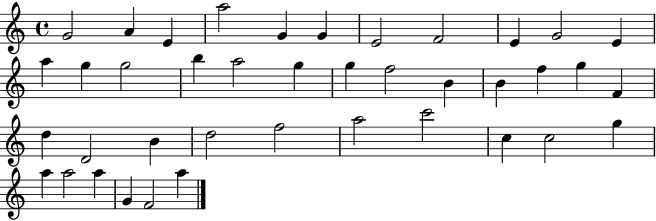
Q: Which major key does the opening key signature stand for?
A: C major